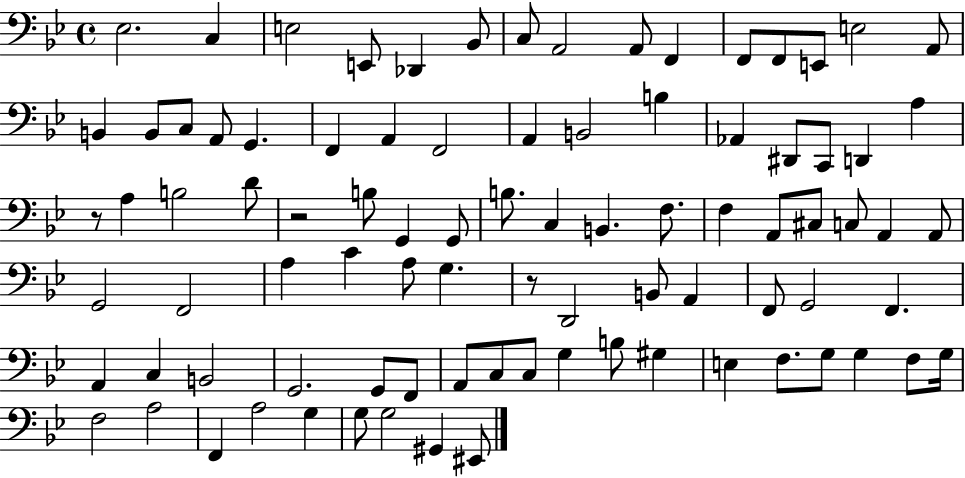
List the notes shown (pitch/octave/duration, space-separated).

Eb3/h. C3/q E3/h E2/e Db2/q Bb2/e C3/e A2/h A2/e F2/q F2/e F2/e E2/e E3/h A2/e B2/q B2/e C3/e A2/e G2/q. F2/q A2/q F2/h A2/q B2/h B3/q Ab2/q D#2/e C2/e D2/q A3/q R/e A3/q B3/h D4/e R/h B3/e G2/q G2/e B3/e. C3/q B2/q. F3/e. F3/q A2/e C#3/e C3/e A2/q A2/e G2/h F2/h A3/q C4/q A3/e G3/q. R/e D2/h B2/e A2/q F2/e G2/h F2/q. A2/q C3/q B2/h G2/h. G2/e F2/e A2/e C3/e C3/e G3/q B3/e G#3/q E3/q F3/e. G3/e G3/q F3/e G3/s F3/h A3/h F2/q A3/h G3/q G3/e G3/h G#2/q E#2/e